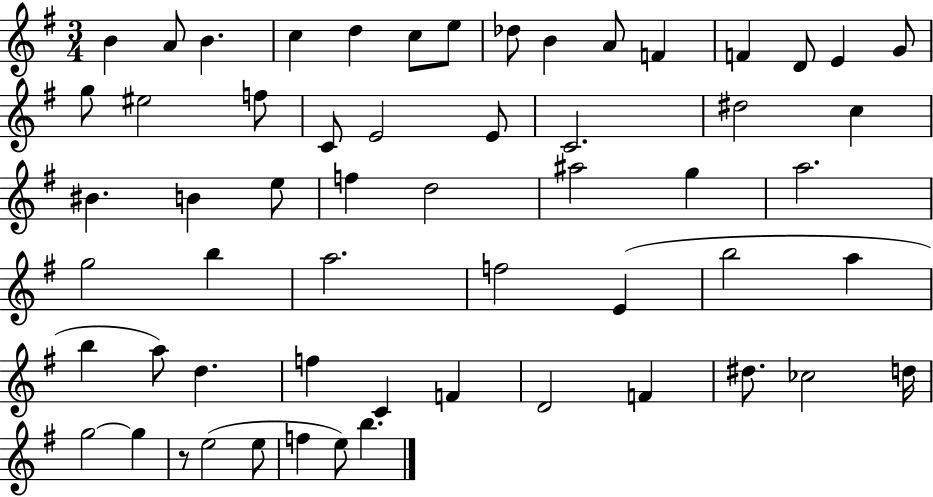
B4/q A4/e B4/q. C5/q D5/q C5/e E5/e Db5/e B4/q A4/e F4/q F4/q D4/e E4/q G4/e G5/e E#5/h F5/e C4/e E4/h E4/e C4/h. D#5/h C5/q B#4/q. B4/q E5/e F5/q D5/h A#5/h G5/q A5/h. G5/h B5/q A5/h. F5/h E4/q B5/h A5/q B5/q A5/e D5/q. F5/q C4/q F4/q D4/h F4/q D#5/e. Cb5/h D5/s G5/h G5/q R/e E5/h E5/e F5/q E5/e B5/q.